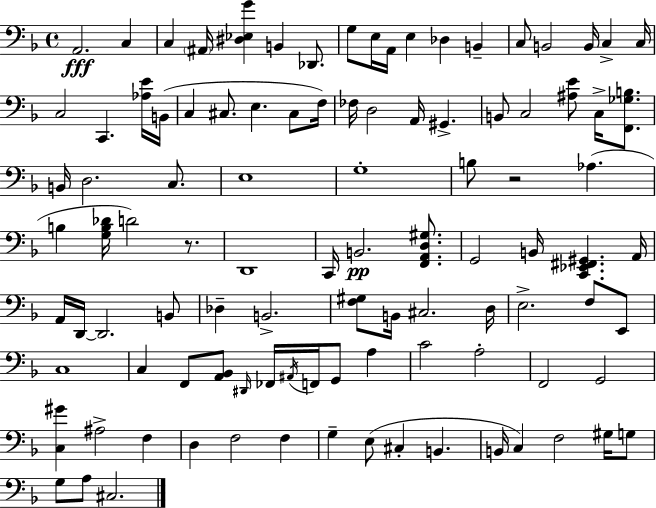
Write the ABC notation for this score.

X:1
T:
M:C
L:1/8
K:Dm clef=bass
!fff!A,,6 C,2 | C,2 ^A,,/2 [^D,_E,G]2 =B,,2 _D,,3/2 | G, E,/2 A,,/2 E,2 _D,2 !tenuto!=B,,2 | C, =B,,4 =B,,/2 !accent!C,2 C,/2 |
C,4 C,,3 [_A,E]/2 (=B,,/2 | C,2 ^C,3/2 E,3 ^C, F,/2) | _F,/2 D,4 A,,/2 !accent!^G,,3 | =B,, C,4 [^A,E] !accent!C,/2 [F,,_G,=B,]3/2 |
=B,,/2 D,6 C,3/2 | E,8 | .G,8 | =B, z4 (_A,3 |
=B,2 [G,=B,_D]/2 =D4) z3/2 | D,,8 | C,,/2 !pp!=B,,6 [F,,A,,D,^G,]3/2 | G,,4 =B,,/2 [C,,_E,,^F,,^G,,]3 A,,/2 |
A,,/2 D,,/2- D,,6 =B,, | !tenuto!_D,2 !accent!=B,,6 | [F,^G,] =B,,/2 ^C,6 D,/2 | !accent!E,6 F, E,, |
C,8 | C,2 F,, [A,,B,,] {^D,,/2} _F,,/2 {/^A,,/2} =F,,/2 G,, =A,2 | C4 .A,4 | F,,4 G,,4 |
[C,^G]2 !accent!^A,4 F,2 | D,2 F,4 F,2 | !tenuto!G,2 (E, .^C,2 =B,,3 | =B,,/2 C,2) F,4 ^G,/2 =G, |
G, A, ^C,6 |]